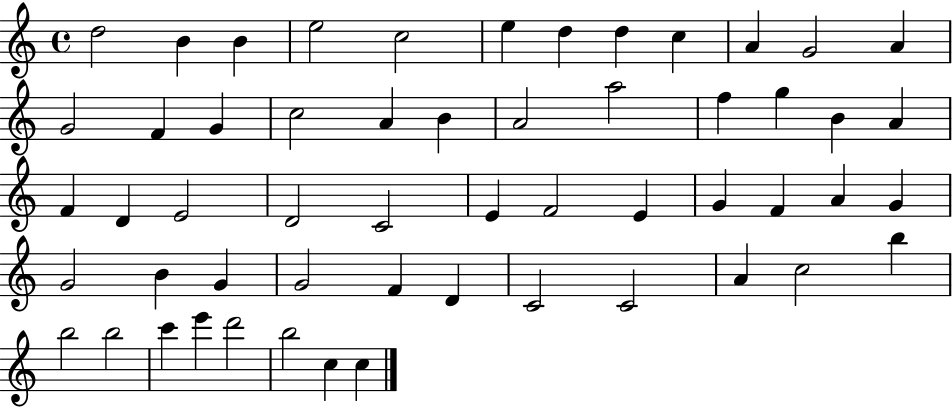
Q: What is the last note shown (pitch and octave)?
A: C5